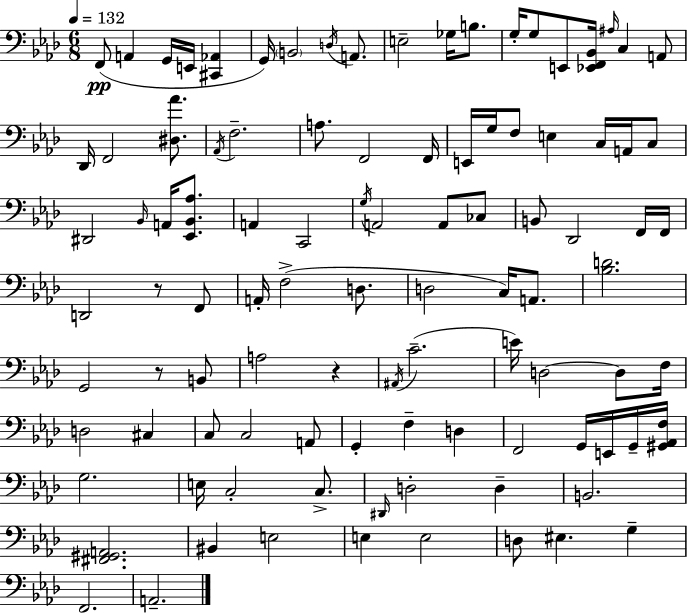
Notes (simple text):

F2/e A2/q G2/s E2/s [C#2,Ab2]/q G2/s B2/h {D3/s} A2/e. E3/h Gb3/s B3/e. G3/s G3/e E2/e [Eb2,F2,Bb2]/s {A#3/s} C3/q A2/e Db2/s F2/h [D#3,Ab4]/e. {Ab2/s} F3/h. A3/e. F2/h F2/s E2/s G3/s F3/e E3/q C3/s A2/s C3/e D#2/h {Bb2/s} A2/s [Eb2,Bb2,Ab3]/e. A2/q C2/h {G3/s} A2/h A2/e Cb3/e B2/e Db2/h F2/s F2/s D2/h R/e F2/e A2/s F3/h D3/e. D3/h C3/s A2/e. [Bb3,D4]/h. G2/h R/e B2/e A3/h R/q {A#2/s} C4/h. E4/s D3/h D3/e F3/s D3/h C#3/q C3/e C3/h A2/e G2/q F3/q D3/q F2/h G2/s E2/s G2/s [G#2,Ab2,F3]/s G3/h. E3/s C3/h C3/e. {D#2/s} D3/h D3/q B2/h. [F#2,G#2,A2]/h. B#2/q E3/h E3/q E3/h D3/e E#3/q. G3/q F2/h. A2/h.